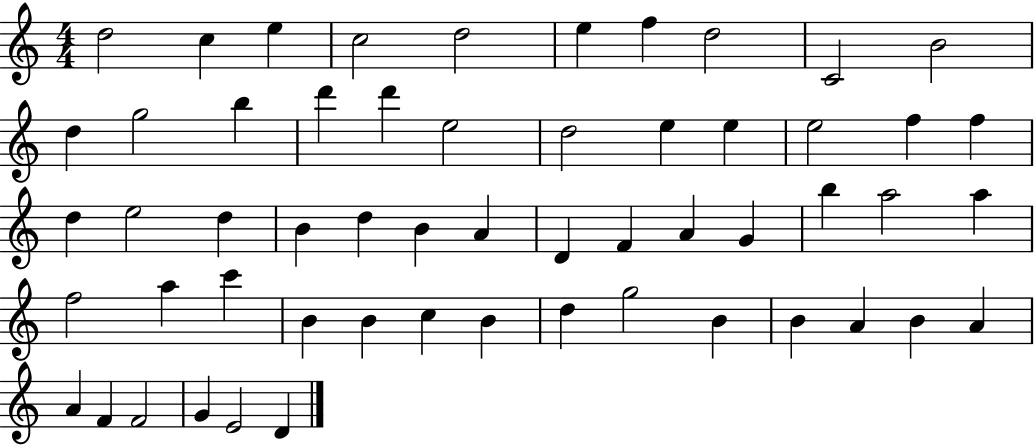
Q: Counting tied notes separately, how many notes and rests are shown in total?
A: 56